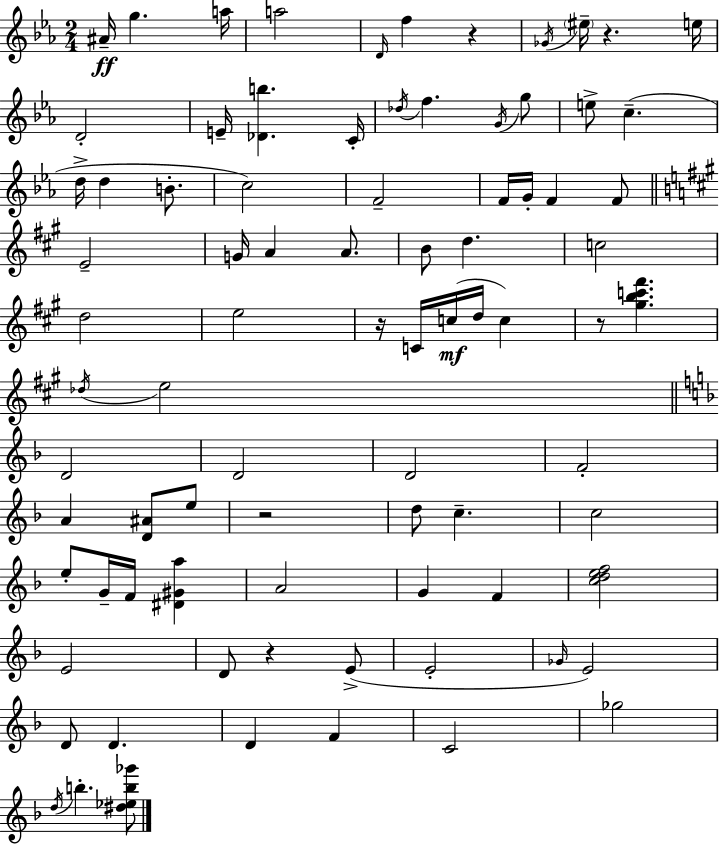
A#4/s G5/q. A5/s A5/h {D4/s} F5/q R/q {Gb4/s} E#5/s R/q. E5/s D4/h E4/s [Db4,B5]/q. C4/s {Db5/s} F5/q. {G4/s} G5/e E5/e C5/q. D5/s D5/q B4/e. C5/h F4/h F4/s G4/s F4/q F4/e E4/h G4/s A4/q A4/e. B4/e D5/q. C5/h D5/h E5/h R/s C4/s C5/s D5/s C5/q R/e [G#5,B5,C6,F#6]/q. {Db5/s} E5/h D4/h D4/h D4/h F4/h A4/q [D4,A#4]/e E5/e R/h D5/e C5/q. C5/h E5/e G4/s F4/s [D#4,G#4,A5]/q A4/h G4/q F4/q [C5,D5,E5,F5]/h E4/h D4/e R/q E4/e E4/h {Gb4/s} E4/h D4/e D4/q. D4/q F4/q C4/h Gb5/h {D5/s} B5/q. [D#5,Eb5,B5,Gb6]/e